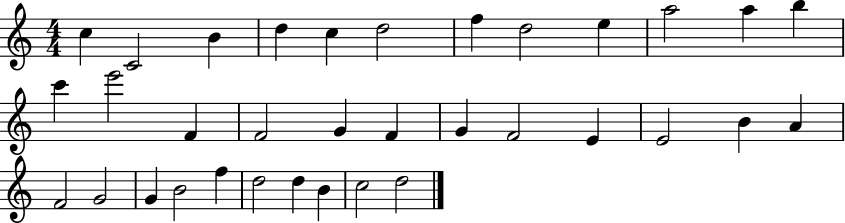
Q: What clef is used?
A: treble